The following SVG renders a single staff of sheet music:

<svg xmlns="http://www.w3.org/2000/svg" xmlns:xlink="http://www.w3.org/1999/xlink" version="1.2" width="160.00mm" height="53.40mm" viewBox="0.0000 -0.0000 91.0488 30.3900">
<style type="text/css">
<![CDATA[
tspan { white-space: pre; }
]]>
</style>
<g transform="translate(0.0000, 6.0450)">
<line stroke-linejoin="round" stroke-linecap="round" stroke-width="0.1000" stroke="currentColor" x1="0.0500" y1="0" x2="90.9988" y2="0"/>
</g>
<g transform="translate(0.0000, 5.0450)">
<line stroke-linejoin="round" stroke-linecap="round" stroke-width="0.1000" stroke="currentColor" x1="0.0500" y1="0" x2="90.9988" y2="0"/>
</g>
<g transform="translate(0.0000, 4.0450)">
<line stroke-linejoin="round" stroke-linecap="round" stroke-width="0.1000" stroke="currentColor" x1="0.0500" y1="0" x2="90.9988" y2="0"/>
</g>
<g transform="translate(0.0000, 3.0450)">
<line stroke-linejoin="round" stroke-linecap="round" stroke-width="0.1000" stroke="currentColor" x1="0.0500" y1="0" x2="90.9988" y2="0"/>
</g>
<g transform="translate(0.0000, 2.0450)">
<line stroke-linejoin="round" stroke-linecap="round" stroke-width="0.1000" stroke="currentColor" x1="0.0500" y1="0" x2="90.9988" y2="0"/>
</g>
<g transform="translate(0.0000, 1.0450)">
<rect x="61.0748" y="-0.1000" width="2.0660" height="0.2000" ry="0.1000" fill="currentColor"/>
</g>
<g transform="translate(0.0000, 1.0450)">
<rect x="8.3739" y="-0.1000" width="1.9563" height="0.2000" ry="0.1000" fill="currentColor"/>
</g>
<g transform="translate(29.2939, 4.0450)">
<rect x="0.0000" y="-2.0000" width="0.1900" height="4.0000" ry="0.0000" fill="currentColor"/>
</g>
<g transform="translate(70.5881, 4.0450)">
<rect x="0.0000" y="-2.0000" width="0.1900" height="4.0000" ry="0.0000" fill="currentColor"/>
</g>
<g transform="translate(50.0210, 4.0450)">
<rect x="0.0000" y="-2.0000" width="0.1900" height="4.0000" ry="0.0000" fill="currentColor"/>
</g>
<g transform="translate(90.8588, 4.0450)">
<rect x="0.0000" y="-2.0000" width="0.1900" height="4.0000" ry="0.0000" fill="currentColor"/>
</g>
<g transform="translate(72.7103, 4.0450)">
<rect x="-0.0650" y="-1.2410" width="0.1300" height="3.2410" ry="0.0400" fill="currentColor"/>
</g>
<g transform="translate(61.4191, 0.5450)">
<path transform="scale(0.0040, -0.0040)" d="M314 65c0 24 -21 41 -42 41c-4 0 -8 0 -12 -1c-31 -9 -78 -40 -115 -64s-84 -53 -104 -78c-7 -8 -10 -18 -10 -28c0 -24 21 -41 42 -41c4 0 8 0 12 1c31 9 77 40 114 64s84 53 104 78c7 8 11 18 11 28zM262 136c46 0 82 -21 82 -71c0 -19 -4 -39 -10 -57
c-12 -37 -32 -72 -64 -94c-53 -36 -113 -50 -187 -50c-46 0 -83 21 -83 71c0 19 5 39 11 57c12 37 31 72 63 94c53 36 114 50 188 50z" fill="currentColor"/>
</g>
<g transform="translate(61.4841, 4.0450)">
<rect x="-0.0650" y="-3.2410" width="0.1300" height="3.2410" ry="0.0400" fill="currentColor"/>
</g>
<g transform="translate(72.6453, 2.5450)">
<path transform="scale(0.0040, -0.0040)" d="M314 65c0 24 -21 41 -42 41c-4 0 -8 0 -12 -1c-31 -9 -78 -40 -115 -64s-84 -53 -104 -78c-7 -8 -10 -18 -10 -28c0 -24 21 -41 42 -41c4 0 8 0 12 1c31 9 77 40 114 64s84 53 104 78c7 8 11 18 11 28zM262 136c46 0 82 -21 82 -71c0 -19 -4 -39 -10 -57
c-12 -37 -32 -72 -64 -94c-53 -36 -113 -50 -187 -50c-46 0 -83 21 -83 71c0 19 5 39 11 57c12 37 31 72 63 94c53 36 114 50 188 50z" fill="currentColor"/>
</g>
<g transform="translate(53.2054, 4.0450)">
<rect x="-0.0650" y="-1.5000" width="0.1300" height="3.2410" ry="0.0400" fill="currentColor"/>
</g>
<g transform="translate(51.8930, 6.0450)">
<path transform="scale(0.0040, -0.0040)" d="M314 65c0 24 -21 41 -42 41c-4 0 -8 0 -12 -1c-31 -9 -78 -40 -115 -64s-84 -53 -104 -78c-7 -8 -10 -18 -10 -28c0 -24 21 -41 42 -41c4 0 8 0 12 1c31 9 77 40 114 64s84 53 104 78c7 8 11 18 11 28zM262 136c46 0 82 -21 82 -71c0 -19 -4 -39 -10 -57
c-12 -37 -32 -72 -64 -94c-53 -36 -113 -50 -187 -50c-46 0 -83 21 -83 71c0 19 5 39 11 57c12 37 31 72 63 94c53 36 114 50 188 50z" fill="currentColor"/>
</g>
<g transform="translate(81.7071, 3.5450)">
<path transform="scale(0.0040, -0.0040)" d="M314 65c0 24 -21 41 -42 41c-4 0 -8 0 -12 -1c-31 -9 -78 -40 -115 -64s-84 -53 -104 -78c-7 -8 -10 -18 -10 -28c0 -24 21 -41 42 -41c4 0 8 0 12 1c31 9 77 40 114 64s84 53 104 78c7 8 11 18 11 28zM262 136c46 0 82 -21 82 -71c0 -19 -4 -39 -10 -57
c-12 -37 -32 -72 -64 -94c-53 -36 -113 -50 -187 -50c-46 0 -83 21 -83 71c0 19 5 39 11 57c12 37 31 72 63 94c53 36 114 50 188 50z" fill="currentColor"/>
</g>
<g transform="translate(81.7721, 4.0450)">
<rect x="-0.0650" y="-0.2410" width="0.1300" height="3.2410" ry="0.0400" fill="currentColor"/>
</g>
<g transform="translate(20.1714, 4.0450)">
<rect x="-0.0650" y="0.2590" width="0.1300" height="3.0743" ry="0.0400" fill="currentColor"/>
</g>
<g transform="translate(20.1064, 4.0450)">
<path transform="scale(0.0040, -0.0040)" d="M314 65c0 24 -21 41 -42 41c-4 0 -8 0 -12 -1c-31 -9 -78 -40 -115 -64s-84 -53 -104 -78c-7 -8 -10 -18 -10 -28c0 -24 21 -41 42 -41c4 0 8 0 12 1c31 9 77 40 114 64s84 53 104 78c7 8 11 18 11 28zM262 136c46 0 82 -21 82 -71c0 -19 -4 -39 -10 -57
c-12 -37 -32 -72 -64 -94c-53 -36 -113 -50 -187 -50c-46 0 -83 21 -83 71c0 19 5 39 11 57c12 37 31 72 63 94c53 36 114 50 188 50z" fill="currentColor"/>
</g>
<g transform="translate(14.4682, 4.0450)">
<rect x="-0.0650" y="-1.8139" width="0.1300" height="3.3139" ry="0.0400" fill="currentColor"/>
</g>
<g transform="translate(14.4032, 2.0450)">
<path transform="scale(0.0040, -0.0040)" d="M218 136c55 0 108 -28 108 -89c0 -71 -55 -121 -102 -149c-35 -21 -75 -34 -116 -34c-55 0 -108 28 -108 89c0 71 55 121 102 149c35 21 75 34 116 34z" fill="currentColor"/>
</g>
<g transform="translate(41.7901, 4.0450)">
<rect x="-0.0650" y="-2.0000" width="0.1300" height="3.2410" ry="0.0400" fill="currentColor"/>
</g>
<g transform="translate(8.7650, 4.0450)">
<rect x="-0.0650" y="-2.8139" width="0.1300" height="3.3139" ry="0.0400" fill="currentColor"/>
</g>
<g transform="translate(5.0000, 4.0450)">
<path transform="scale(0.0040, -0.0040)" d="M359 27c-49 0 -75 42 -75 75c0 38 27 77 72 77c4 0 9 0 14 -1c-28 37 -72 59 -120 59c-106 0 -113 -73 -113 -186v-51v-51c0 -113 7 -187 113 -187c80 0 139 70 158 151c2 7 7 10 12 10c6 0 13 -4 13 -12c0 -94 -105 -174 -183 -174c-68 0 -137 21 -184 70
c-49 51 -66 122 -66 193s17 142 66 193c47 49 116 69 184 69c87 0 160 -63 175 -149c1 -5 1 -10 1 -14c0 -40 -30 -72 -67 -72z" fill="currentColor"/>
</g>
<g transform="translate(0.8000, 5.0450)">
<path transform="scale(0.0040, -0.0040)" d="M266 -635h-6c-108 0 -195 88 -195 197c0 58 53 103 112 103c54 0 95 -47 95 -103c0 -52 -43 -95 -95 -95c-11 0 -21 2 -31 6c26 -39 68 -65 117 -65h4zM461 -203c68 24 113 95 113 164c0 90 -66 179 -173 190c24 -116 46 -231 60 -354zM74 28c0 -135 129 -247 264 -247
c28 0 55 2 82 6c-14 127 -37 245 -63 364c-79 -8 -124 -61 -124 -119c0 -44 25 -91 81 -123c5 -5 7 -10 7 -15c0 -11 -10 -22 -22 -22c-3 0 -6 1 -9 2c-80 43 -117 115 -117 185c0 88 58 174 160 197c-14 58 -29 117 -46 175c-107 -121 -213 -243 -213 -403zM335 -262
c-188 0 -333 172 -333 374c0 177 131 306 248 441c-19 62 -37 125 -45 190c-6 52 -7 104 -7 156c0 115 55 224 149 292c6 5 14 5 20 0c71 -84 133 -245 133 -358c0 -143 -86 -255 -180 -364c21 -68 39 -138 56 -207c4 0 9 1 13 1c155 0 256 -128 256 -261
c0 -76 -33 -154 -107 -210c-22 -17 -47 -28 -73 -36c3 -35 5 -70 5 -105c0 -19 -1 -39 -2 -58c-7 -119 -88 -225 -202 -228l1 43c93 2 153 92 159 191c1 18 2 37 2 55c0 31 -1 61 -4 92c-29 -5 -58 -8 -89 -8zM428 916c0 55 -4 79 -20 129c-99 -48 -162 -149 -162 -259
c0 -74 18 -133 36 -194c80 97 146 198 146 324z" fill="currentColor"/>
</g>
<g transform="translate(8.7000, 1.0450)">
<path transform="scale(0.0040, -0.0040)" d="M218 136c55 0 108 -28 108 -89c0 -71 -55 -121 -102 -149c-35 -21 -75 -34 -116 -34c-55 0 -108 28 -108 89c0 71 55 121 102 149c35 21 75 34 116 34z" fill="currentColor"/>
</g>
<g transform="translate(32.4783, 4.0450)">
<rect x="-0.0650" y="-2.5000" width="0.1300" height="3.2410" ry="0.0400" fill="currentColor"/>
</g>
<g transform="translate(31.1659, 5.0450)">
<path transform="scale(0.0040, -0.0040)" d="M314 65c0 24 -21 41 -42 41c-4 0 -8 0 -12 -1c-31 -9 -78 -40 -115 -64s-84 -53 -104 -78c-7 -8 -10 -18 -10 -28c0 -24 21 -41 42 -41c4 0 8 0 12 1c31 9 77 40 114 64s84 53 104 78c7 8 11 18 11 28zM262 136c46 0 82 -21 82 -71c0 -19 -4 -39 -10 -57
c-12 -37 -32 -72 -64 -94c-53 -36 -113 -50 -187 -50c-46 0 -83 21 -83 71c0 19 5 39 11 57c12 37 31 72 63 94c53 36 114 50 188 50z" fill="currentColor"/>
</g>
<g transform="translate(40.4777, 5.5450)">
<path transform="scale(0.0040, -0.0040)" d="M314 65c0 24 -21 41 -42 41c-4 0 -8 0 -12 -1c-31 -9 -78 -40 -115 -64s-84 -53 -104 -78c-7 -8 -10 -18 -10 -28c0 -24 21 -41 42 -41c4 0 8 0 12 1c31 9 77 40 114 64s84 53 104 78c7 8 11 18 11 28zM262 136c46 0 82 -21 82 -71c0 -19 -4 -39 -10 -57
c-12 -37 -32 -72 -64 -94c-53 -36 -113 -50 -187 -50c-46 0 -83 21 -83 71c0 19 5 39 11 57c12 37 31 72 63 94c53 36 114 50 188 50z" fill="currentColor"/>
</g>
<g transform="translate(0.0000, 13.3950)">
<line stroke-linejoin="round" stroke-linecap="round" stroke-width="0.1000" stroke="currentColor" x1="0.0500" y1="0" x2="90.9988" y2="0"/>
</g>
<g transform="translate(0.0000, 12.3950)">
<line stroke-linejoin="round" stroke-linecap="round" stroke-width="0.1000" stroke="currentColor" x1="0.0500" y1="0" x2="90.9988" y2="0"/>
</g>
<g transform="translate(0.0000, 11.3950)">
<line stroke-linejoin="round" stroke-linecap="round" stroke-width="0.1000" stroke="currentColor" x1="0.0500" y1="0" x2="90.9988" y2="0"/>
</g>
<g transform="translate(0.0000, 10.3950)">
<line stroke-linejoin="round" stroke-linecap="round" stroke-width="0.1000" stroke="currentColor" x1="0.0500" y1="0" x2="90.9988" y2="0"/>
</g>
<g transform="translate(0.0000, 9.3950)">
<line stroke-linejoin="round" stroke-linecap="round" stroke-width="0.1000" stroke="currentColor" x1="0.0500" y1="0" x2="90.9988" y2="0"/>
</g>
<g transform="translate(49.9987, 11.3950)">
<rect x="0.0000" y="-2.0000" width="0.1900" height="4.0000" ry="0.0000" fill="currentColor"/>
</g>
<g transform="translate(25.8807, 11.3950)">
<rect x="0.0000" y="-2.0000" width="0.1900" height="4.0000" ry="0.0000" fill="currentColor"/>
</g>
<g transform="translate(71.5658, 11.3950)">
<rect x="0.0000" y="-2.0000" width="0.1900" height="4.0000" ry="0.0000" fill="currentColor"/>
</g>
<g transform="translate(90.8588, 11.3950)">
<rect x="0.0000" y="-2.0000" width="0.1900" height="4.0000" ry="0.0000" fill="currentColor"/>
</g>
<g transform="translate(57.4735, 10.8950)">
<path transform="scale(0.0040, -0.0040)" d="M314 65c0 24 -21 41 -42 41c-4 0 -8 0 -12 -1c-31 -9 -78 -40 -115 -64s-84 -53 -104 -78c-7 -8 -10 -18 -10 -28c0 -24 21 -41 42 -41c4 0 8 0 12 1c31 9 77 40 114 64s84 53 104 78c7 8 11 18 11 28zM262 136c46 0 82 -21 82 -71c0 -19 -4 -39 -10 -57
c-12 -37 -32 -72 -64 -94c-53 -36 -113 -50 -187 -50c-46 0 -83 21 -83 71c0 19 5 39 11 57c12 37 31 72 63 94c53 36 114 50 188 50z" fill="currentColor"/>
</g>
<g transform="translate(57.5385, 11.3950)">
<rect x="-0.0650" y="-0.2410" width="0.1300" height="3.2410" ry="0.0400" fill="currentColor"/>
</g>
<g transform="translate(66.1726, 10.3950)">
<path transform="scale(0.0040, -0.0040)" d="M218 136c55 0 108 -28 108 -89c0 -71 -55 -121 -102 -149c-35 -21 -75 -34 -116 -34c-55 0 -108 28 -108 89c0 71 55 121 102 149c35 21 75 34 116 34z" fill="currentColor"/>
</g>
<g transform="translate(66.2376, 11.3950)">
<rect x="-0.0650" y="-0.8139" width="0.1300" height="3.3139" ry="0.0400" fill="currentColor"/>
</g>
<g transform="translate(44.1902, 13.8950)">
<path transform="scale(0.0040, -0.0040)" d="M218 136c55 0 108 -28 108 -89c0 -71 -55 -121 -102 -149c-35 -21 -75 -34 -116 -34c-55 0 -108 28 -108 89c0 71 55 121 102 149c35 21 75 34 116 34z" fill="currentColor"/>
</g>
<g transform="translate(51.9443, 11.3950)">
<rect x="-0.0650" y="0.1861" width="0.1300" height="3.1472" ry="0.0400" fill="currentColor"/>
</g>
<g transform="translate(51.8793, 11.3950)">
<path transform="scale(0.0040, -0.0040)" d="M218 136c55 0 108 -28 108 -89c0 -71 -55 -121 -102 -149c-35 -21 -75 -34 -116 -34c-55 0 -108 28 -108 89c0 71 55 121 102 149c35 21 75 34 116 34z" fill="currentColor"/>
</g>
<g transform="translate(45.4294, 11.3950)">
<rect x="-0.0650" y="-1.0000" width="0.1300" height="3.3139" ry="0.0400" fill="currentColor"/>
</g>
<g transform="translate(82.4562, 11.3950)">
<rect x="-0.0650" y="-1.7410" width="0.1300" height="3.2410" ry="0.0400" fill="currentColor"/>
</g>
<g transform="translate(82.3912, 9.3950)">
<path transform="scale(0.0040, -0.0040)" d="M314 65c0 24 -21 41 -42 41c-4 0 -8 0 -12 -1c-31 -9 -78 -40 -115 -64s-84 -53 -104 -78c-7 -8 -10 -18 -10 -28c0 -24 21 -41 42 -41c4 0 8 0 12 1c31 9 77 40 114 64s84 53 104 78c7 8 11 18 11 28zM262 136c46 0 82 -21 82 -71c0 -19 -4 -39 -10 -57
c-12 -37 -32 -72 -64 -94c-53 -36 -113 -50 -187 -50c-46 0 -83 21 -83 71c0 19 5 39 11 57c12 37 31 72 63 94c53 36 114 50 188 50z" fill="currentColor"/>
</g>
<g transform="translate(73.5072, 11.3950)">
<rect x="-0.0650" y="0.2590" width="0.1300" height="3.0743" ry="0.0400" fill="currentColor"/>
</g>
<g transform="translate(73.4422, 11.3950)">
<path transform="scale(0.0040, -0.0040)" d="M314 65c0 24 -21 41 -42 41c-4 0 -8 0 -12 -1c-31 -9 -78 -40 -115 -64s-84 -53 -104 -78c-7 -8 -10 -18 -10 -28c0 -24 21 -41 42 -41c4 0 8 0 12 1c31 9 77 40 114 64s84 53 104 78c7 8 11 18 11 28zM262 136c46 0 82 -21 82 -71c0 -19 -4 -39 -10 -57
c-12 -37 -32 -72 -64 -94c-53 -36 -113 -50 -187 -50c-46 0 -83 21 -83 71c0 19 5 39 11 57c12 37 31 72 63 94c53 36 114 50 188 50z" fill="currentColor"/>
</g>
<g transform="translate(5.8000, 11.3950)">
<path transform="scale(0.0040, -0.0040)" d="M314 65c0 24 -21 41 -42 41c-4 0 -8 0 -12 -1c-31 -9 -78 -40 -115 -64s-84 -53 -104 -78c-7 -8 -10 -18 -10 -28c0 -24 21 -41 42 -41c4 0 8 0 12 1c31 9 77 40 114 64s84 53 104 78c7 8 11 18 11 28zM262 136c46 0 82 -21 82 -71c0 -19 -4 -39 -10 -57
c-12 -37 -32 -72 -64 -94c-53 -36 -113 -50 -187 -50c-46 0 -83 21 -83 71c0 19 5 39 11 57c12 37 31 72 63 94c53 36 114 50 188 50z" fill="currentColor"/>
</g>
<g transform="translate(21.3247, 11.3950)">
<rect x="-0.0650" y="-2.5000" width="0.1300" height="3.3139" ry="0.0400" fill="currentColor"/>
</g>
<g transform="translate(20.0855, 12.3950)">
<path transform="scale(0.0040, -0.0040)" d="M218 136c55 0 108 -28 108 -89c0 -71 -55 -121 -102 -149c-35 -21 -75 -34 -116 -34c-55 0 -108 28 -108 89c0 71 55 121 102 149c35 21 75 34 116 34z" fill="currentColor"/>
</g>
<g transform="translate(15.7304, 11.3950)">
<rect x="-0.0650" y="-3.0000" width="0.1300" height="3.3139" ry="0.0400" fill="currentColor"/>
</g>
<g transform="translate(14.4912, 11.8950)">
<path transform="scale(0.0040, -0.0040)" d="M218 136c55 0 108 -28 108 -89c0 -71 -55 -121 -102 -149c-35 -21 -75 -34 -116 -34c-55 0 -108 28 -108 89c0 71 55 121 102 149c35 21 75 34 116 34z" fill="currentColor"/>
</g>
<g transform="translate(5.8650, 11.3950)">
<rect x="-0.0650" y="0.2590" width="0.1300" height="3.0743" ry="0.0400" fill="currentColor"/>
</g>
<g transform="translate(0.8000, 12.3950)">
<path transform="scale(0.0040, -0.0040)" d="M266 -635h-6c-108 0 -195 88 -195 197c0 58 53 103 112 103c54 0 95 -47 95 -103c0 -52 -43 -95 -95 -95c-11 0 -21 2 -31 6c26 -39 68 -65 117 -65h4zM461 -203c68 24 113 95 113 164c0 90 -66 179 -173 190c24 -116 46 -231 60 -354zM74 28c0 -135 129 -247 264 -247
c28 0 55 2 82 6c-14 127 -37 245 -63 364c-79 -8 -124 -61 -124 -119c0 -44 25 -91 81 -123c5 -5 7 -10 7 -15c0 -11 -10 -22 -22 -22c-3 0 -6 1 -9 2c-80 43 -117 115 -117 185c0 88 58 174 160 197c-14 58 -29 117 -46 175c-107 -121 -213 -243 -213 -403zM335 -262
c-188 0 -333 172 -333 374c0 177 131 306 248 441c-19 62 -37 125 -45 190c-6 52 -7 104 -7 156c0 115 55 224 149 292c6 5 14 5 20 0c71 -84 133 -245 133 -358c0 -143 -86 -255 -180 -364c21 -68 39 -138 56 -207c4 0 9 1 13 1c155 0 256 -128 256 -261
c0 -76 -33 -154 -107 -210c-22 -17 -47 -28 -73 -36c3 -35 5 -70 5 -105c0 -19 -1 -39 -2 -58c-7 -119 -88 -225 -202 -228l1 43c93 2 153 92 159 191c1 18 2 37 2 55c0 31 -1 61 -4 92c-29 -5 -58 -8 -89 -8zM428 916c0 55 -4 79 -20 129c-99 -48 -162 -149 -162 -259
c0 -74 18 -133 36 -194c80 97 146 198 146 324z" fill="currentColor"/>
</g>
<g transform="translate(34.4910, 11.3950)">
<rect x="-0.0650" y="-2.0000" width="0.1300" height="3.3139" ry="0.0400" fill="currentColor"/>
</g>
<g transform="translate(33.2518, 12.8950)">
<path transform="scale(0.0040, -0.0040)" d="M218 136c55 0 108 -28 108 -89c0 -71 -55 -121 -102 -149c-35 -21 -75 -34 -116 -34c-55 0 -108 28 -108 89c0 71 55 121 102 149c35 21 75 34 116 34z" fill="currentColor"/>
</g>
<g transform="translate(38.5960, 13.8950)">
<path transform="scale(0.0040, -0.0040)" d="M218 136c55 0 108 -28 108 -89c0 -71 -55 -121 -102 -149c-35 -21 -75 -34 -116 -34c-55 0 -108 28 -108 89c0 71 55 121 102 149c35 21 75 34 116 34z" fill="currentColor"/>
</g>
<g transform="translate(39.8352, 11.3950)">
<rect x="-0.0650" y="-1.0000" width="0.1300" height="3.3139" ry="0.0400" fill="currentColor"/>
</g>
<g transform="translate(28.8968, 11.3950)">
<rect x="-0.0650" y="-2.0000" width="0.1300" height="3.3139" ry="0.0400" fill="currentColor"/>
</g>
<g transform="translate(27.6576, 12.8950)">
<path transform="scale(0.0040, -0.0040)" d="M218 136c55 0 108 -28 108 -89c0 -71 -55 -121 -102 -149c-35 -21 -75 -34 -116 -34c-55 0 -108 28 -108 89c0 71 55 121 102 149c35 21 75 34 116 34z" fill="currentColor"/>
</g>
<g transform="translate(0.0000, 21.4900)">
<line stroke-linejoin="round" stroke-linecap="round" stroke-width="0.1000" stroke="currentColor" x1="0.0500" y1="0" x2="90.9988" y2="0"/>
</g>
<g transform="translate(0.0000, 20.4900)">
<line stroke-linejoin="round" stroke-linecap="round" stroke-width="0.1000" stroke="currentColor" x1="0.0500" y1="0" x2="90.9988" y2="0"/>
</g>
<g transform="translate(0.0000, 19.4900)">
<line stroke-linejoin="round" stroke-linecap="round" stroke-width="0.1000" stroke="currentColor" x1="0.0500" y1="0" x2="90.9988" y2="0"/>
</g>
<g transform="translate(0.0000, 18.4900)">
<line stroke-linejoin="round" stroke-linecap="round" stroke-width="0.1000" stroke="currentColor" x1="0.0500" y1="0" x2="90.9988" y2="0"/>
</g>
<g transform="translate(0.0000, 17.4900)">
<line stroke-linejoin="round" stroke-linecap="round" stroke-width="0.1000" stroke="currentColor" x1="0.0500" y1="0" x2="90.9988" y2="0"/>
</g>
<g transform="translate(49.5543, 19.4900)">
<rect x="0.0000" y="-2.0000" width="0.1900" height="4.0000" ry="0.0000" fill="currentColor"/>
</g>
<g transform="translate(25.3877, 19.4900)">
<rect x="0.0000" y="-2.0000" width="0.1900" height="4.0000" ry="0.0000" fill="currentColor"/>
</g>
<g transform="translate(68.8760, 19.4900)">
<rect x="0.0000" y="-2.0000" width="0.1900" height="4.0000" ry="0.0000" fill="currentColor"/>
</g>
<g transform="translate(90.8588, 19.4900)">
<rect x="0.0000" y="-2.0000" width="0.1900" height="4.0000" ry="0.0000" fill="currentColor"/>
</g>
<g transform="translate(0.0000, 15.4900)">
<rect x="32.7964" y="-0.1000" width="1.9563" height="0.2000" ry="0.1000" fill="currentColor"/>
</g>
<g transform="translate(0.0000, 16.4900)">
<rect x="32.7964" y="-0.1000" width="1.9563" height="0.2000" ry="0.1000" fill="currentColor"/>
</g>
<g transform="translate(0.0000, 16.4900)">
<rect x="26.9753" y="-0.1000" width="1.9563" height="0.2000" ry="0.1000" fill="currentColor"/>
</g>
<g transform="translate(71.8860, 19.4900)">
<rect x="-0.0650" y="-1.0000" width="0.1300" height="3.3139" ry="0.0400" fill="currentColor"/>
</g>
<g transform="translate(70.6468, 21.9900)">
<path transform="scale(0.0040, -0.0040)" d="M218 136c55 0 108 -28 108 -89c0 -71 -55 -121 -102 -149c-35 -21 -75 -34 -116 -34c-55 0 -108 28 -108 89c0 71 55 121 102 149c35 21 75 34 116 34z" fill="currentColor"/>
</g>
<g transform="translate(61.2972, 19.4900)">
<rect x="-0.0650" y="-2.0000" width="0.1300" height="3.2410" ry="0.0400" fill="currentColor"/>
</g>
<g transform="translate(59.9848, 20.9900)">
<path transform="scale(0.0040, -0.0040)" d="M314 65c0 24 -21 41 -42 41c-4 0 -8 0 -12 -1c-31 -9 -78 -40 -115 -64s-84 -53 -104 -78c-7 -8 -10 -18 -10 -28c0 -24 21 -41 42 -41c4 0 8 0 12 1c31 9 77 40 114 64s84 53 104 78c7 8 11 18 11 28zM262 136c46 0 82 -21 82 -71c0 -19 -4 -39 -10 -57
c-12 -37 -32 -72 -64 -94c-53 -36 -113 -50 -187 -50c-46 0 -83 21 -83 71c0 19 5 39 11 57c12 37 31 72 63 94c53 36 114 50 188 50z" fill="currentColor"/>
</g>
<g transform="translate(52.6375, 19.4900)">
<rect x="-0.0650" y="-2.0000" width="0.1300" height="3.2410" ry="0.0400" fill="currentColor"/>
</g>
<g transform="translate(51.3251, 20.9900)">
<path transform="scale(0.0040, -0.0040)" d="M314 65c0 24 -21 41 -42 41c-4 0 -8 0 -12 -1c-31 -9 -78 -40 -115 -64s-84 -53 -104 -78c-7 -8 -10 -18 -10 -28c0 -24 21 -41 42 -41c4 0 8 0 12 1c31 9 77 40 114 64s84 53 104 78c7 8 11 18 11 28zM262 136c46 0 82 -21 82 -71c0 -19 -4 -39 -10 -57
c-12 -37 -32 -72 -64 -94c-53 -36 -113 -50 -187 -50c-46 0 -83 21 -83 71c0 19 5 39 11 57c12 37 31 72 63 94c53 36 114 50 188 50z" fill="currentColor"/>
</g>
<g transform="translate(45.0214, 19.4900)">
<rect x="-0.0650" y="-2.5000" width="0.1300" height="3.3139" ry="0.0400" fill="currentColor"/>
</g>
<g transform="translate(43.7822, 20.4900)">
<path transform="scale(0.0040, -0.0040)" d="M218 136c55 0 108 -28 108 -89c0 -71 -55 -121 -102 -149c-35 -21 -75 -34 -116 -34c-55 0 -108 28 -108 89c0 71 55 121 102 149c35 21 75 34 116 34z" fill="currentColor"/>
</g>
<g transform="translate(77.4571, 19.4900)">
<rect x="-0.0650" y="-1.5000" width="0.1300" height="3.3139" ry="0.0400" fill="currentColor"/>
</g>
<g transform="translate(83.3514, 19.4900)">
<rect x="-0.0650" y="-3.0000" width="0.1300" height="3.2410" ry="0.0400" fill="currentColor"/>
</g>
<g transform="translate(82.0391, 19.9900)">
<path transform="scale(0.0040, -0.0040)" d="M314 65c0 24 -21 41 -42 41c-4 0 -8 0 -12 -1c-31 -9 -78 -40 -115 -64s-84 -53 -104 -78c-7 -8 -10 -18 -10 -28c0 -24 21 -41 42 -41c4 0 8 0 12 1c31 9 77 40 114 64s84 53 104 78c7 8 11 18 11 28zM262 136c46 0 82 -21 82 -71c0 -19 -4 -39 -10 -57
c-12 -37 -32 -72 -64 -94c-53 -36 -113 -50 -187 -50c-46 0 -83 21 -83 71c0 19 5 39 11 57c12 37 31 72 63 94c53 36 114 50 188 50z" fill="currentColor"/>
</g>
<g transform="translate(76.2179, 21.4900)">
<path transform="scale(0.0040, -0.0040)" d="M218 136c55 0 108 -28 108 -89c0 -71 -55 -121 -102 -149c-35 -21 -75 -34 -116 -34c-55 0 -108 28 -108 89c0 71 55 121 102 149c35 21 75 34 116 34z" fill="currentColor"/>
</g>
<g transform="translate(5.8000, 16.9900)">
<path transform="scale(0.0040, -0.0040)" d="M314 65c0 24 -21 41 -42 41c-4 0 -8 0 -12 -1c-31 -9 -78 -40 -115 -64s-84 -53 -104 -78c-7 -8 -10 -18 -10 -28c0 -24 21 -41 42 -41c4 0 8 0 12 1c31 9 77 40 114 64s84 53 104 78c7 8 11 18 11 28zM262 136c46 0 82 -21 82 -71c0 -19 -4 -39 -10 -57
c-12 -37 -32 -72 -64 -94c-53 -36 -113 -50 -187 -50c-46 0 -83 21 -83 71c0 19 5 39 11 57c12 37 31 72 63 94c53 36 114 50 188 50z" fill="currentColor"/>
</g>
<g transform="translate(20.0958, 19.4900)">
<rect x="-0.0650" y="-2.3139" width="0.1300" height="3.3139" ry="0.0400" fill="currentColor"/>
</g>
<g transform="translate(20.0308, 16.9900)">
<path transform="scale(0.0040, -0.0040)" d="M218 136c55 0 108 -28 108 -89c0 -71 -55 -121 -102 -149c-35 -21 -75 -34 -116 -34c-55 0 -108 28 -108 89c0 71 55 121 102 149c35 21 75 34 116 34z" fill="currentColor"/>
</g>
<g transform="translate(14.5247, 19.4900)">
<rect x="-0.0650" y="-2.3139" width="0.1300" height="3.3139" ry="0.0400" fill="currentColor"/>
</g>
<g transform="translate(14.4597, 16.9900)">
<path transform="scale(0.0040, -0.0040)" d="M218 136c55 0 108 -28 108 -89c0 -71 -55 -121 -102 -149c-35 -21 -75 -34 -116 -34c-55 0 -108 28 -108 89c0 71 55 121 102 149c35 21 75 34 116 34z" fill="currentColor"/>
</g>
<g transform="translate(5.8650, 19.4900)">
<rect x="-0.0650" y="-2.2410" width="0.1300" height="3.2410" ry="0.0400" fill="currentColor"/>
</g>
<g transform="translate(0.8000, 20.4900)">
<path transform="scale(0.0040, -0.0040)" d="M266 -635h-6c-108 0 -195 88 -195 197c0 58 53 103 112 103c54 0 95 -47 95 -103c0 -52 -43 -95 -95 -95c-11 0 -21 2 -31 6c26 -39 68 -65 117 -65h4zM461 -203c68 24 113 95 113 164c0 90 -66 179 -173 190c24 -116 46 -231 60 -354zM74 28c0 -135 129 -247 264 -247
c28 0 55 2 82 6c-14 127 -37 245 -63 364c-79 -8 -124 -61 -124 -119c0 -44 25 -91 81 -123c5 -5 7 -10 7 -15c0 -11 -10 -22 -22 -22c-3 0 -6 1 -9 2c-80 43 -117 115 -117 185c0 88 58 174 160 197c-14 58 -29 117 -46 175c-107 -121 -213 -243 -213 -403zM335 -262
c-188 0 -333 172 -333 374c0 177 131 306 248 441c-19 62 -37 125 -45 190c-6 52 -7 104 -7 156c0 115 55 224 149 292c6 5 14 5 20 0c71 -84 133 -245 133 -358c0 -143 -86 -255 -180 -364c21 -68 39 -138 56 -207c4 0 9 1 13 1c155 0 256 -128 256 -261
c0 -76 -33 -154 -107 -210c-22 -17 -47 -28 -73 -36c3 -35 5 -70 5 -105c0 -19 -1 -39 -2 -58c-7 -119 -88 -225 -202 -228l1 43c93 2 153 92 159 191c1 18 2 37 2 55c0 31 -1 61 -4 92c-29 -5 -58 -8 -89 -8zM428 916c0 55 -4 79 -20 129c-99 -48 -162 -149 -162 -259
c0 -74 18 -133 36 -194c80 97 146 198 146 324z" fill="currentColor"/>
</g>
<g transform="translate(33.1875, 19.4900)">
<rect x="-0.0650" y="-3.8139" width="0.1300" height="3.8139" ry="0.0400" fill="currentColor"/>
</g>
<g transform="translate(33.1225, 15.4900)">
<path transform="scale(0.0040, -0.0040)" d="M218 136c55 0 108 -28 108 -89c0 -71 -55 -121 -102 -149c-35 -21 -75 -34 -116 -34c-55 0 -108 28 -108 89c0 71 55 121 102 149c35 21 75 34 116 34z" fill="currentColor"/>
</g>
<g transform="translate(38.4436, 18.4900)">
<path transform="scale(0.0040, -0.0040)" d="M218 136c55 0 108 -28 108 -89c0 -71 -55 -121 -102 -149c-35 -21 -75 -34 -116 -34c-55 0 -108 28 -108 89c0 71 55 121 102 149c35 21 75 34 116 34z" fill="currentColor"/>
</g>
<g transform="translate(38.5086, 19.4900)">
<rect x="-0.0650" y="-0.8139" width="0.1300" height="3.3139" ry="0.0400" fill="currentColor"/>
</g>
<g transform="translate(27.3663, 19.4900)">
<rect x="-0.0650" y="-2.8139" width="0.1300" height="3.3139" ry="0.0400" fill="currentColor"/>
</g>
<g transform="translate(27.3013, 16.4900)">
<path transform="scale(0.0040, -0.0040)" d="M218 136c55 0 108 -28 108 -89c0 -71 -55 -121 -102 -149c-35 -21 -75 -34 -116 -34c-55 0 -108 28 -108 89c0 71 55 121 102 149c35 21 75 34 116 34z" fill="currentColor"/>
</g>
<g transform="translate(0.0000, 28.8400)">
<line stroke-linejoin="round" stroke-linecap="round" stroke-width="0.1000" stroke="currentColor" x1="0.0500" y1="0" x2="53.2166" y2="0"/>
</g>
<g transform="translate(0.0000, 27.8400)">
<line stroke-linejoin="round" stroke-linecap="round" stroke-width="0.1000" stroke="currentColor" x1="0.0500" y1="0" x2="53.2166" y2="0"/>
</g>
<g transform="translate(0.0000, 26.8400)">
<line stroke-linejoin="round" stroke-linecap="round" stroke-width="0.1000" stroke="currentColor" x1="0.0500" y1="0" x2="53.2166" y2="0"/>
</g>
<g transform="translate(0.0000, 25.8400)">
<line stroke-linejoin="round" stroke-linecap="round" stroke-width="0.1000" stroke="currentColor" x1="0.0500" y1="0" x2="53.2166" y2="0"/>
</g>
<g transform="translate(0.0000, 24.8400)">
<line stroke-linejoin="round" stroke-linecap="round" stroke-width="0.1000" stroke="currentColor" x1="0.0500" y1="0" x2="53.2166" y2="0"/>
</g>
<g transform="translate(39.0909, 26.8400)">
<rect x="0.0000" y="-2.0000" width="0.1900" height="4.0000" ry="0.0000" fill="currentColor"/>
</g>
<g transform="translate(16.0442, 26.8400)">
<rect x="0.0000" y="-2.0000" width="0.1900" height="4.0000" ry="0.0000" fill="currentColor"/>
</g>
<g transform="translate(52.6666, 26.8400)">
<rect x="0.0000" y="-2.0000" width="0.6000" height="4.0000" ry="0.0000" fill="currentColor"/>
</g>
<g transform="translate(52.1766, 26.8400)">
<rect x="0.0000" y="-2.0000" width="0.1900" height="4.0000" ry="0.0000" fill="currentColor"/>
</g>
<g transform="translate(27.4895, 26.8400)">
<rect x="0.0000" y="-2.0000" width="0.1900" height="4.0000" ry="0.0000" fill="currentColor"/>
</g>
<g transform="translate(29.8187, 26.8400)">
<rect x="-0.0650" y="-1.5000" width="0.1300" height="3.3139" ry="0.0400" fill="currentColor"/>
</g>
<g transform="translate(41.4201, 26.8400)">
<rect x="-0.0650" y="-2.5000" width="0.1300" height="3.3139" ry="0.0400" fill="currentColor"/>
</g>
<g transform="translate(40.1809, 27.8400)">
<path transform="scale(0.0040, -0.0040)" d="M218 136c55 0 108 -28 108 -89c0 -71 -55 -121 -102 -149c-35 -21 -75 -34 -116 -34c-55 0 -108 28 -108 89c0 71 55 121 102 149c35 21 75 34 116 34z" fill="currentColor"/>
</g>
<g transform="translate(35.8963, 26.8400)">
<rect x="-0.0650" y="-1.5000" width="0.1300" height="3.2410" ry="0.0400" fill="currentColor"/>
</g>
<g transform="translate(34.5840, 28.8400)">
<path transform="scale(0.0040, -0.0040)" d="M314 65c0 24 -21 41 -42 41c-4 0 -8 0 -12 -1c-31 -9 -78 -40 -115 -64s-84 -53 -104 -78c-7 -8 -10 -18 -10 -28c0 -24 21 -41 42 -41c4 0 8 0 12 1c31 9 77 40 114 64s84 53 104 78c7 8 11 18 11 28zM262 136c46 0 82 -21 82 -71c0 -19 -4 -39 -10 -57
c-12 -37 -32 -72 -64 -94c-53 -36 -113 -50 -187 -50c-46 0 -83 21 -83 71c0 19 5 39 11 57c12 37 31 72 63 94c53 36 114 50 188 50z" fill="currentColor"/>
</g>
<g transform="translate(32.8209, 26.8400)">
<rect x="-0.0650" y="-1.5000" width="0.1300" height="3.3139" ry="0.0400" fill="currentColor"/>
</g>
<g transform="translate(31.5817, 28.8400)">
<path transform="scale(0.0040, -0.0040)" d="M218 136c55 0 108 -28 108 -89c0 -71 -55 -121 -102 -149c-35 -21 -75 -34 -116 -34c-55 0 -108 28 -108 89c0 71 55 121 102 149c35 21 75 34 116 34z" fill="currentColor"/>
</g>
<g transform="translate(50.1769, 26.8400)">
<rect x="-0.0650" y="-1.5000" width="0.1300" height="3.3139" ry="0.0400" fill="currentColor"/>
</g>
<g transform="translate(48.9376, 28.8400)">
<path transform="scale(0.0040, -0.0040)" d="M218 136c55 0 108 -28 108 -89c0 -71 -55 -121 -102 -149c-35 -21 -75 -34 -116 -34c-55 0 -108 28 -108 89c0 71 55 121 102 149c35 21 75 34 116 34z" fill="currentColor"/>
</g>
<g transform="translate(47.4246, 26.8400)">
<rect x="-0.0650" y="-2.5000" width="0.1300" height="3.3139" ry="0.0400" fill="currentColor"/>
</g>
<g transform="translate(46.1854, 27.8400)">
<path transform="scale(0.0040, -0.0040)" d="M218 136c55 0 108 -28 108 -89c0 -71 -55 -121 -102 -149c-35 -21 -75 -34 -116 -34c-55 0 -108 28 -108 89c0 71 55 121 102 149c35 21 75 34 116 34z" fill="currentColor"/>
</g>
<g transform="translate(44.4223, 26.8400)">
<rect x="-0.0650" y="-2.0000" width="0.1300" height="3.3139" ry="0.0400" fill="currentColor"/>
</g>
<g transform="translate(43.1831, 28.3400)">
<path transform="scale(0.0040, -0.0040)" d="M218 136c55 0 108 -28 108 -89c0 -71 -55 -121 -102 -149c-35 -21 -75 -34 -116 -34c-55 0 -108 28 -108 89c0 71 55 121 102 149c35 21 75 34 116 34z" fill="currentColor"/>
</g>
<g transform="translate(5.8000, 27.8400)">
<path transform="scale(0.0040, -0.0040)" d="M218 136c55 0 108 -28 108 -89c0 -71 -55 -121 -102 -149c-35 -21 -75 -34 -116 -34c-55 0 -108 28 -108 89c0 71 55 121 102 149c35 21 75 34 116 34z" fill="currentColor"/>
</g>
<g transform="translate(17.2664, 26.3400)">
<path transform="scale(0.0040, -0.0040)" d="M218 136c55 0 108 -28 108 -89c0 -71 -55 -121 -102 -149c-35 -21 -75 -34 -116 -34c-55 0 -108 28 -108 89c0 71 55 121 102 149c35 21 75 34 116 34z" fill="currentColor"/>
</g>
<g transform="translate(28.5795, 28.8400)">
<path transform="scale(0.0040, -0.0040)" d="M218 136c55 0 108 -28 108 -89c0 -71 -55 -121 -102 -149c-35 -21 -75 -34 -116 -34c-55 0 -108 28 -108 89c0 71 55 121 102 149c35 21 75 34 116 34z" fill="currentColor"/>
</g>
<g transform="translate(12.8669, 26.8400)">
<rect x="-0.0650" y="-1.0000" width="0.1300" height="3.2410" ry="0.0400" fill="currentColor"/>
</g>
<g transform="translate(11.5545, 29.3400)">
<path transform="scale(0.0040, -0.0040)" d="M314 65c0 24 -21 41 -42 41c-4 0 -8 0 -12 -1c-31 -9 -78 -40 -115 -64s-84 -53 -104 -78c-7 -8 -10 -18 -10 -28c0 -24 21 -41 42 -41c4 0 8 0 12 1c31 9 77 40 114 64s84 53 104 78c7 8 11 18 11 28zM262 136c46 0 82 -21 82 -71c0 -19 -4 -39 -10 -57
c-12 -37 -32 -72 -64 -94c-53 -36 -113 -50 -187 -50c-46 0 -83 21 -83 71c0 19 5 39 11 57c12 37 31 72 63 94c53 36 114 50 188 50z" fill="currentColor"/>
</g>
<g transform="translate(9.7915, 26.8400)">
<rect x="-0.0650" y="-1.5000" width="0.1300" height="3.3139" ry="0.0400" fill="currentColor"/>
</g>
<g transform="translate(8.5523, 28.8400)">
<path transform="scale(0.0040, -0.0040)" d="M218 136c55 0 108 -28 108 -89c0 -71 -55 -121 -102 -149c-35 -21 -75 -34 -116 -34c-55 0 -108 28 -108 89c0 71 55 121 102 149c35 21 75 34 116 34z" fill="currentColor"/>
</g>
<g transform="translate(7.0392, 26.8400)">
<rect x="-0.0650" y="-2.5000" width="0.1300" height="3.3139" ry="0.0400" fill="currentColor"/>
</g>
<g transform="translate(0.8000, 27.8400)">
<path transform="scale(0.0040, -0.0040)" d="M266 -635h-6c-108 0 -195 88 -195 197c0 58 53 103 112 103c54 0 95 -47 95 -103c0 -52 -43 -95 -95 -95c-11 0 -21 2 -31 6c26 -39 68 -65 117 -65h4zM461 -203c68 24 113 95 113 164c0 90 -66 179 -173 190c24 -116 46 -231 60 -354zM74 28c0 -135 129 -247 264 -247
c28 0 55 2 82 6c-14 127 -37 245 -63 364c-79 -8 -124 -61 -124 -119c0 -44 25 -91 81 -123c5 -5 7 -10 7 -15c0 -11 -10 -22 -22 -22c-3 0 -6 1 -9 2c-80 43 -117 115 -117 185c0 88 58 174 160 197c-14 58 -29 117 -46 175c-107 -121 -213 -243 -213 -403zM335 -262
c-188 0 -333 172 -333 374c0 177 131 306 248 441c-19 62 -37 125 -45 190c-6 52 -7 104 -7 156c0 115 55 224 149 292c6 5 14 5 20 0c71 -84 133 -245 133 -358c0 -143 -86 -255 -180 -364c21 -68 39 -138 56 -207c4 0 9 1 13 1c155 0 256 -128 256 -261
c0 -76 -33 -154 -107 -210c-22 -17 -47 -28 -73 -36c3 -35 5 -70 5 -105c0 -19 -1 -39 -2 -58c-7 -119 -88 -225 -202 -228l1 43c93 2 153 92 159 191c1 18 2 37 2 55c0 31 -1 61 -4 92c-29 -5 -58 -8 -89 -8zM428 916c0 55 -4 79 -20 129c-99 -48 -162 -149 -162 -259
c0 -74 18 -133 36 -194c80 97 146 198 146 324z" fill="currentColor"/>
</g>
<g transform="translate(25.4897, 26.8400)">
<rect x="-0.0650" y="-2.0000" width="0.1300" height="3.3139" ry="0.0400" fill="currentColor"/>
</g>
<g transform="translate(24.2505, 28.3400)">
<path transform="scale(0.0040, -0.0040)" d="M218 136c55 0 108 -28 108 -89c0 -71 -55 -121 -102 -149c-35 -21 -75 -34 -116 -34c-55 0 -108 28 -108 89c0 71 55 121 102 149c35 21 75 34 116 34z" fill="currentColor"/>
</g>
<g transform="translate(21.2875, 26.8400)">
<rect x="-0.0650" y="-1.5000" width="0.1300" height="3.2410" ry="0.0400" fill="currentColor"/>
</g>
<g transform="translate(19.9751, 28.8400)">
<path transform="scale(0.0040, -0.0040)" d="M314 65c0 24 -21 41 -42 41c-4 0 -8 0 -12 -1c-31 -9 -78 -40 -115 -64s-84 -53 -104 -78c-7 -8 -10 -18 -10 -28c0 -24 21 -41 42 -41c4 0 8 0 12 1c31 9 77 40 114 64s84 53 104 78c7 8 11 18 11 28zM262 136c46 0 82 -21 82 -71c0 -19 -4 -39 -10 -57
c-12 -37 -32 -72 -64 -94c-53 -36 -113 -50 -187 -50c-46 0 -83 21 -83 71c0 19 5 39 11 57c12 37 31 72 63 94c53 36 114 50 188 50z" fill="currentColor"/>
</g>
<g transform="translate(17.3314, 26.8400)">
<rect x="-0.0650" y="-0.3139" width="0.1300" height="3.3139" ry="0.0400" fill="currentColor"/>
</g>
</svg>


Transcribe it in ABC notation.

X:1
T:
M:C
L:1/8
K:C
a2 f2 B4 | G4 F4 | E4 b4 | e4 c4 |
B4 A2 G2 | F2 F2 D2 D2 | B2 c4 d2 | B4 f4 |
g4 g2 g2 | a2 c'2 d2 G2 | F4 F4 | D2 E2 A4 |
G2 E2 D4 | c2 E4 F2 | E2 E2 E4 | G2 F2 G2 E2 |]